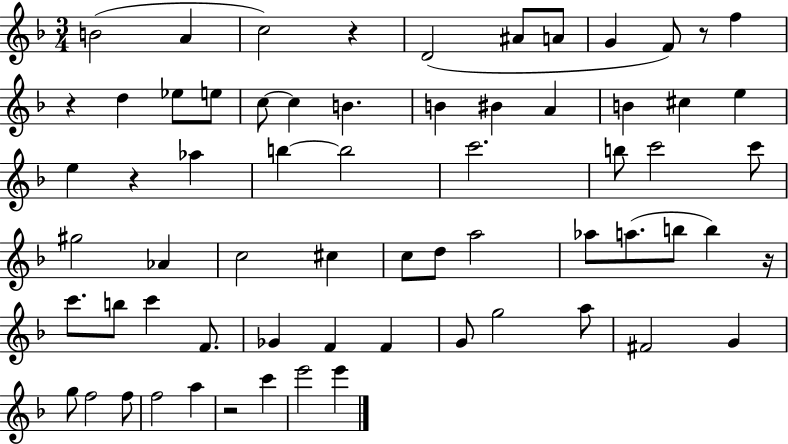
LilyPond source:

{
  \clef treble
  \numericTimeSignature
  \time 3/4
  \key f \major
  b'2( a'4 | c''2) r4 | d'2( ais'8 a'8 | g'4 f'8) r8 f''4 | \break r4 d''4 ees''8 e''8 | c''8~ c''4 b'4. | b'4 bis'4 a'4 | b'4 cis''4 e''4 | \break e''4 r4 aes''4 | b''4~ b''2 | c'''2. | b''8 c'''2 c'''8 | \break gis''2 aes'4 | c''2 cis''4 | c''8 d''8 a''2 | aes''8 a''8.( b''8 b''4) r16 | \break c'''8. b''8 c'''4 f'8. | ges'4 f'4 f'4 | g'8 g''2 a''8 | fis'2 g'4 | \break g''8 f''2 f''8 | f''2 a''4 | r2 c'''4 | e'''2 e'''4 | \break \bar "|."
}